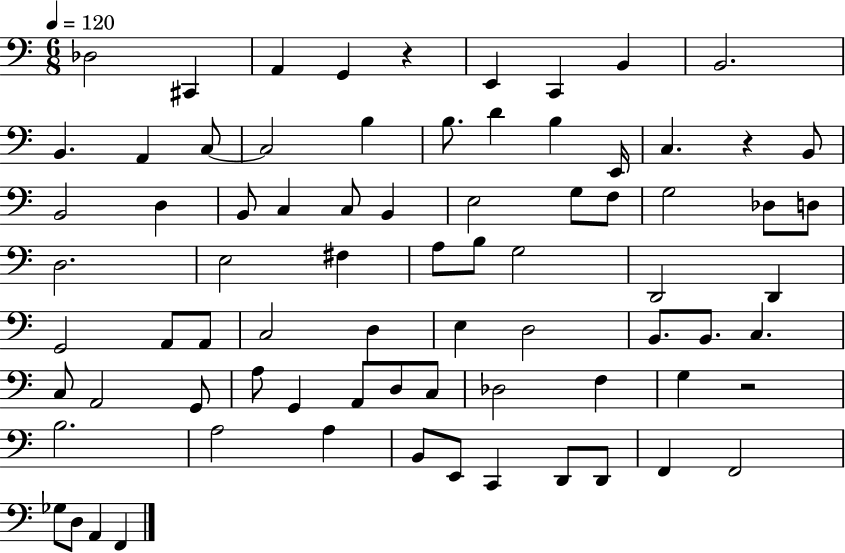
Db3/h C#2/q A2/q G2/q R/q E2/q C2/q B2/q B2/h. B2/q. A2/q C3/e C3/h B3/q B3/e. D4/q B3/q E2/s C3/q. R/q B2/e B2/h D3/q B2/e C3/q C3/e B2/q E3/h G3/e F3/e G3/h Db3/e D3/e D3/h. E3/h F#3/q A3/e B3/e G3/h D2/h D2/q G2/h A2/e A2/e C3/h D3/q E3/q D3/h B2/e. B2/e. C3/q. C3/e A2/h G2/e A3/e G2/q A2/e D3/e C3/e Db3/h F3/q G3/q R/h B3/h. A3/h A3/q B2/e E2/e C2/q D2/e D2/e F2/q F2/h Gb3/e D3/e A2/q F2/q